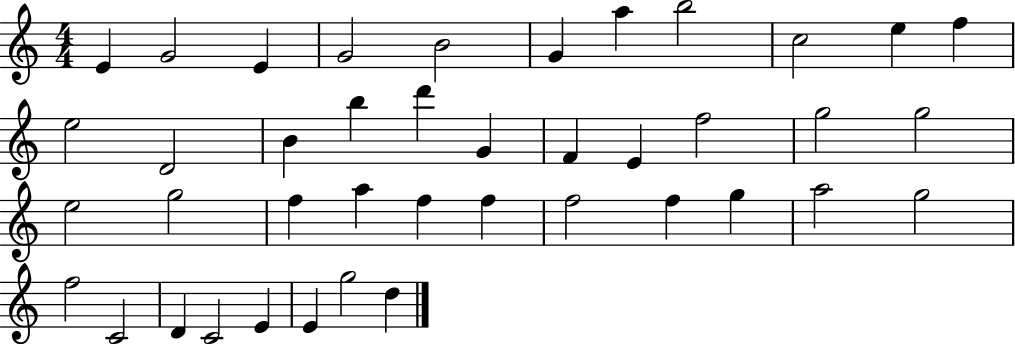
E4/q G4/h E4/q G4/h B4/h G4/q A5/q B5/h C5/h E5/q F5/q E5/h D4/h B4/q B5/q D6/q G4/q F4/q E4/q F5/h G5/h G5/h E5/h G5/h F5/q A5/q F5/q F5/q F5/h F5/q G5/q A5/h G5/h F5/h C4/h D4/q C4/h E4/q E4/q G5/h D5/q